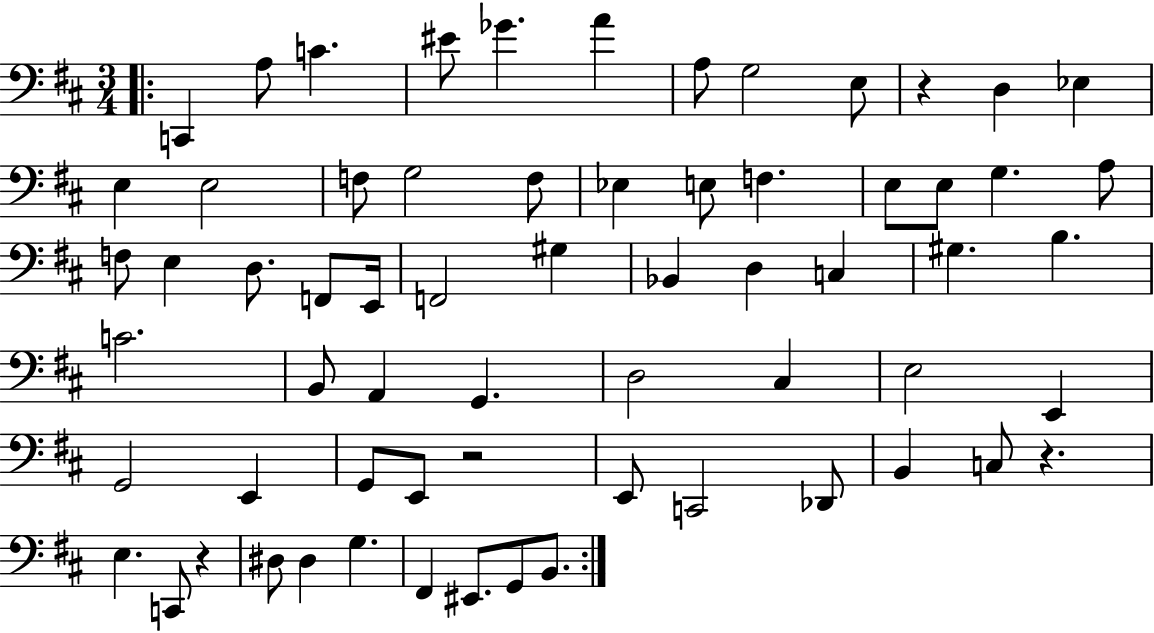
{
  \clef bass
  \numericTimeSignature
  \time 3/4
  \key d \major
  \repeat volta 2 { \bar ".|:" c,4 a8 c'4. | eis'8 ges'4. a'4 | a8 g2 e8 | r4 d4 ees4 | \break e4 e2 | f8 g2 f8 | ees4 e8 f4. | e8 e8 g4. a8 | \break f8 e4 d8. f,8 e,16 | f,2 gis4 | bes,4 d4 c4 | gis4. b4. | \break c'2. | b,8 a,4 g,4. | d2 cis4 | e2 e,4 | \break g,2 e,4 | g,8 e,8 r2 | e,8 c,2 des,8 | b,4 c8 r4. | \break e4. c,8 r4 | dis8 dis4 g4. | fis,4 eis,8. g,8 b,8. | }
}